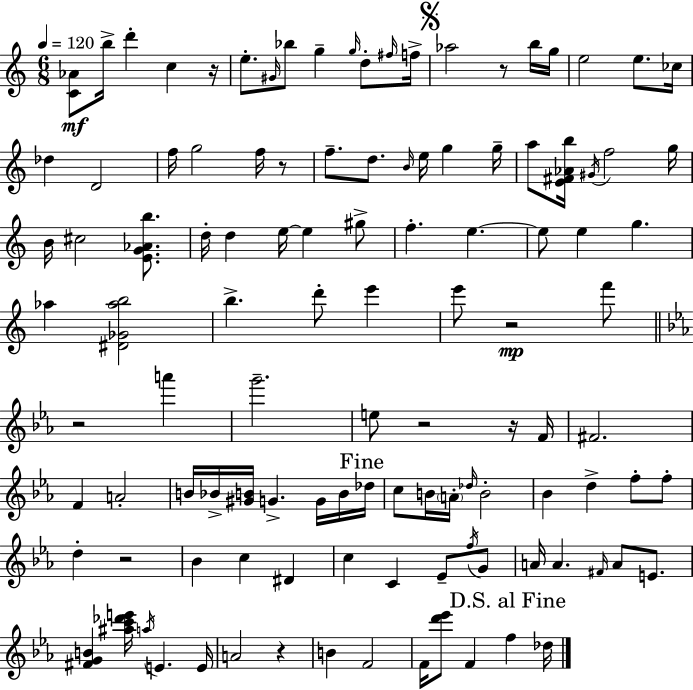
[C4,Ab4]/e B5/s D6/q C5/q R/s E5/e. {G#4/s} Bb5/e G5/q {G5/s} D5/e {F#5/s} F5/s Ab5/h R/e B5/s G5/s E5/h E5/e. Cb5/s Db5/q D4/h F5/s G5/h F5/s R/e F5/e. D5/e. {B4/s} E5/s G5/q G5/s A5/e [E4,F#4,Ab4,B5]/s {G#4/s} F5/h G5/s B4/s C#5/h [E4,G4,Ab4,B5]/e. D5/s D5/q E5/s E5/q G#5/e F5/q. E5/q. E5/e E5/q G5/q. Ab5/q [D#4,Gb4,Ab5,B5]/h B5/q. D6/e E6/q E6/e R/h F6/e R/h A6/q G6/h. E5/e R/h R/s F4/s F#4/h. F4/q A4/h B4/s Bb4/s [G#4,B4]/s G4/q. G4/s B4/s Db5/s C5/e B4/s A4/s {Db5/s} B4/h Bb4/q D5/q F5/e F5/e D5/q R/h Bb4/q C5/q D#4/q C5/q C4/q Eb4/e {F5/s} G4/e A4/s A4/q. {F#4/s} A4/e E4/e. [F#4,G4,B4]/q [A#5,C6,Db6,E6]/s {A5/s} E4/q. E4/s A4/h R/q B4/q F4/h F4/s [D6,Eb6]/e F4/q F5/q Db5/s